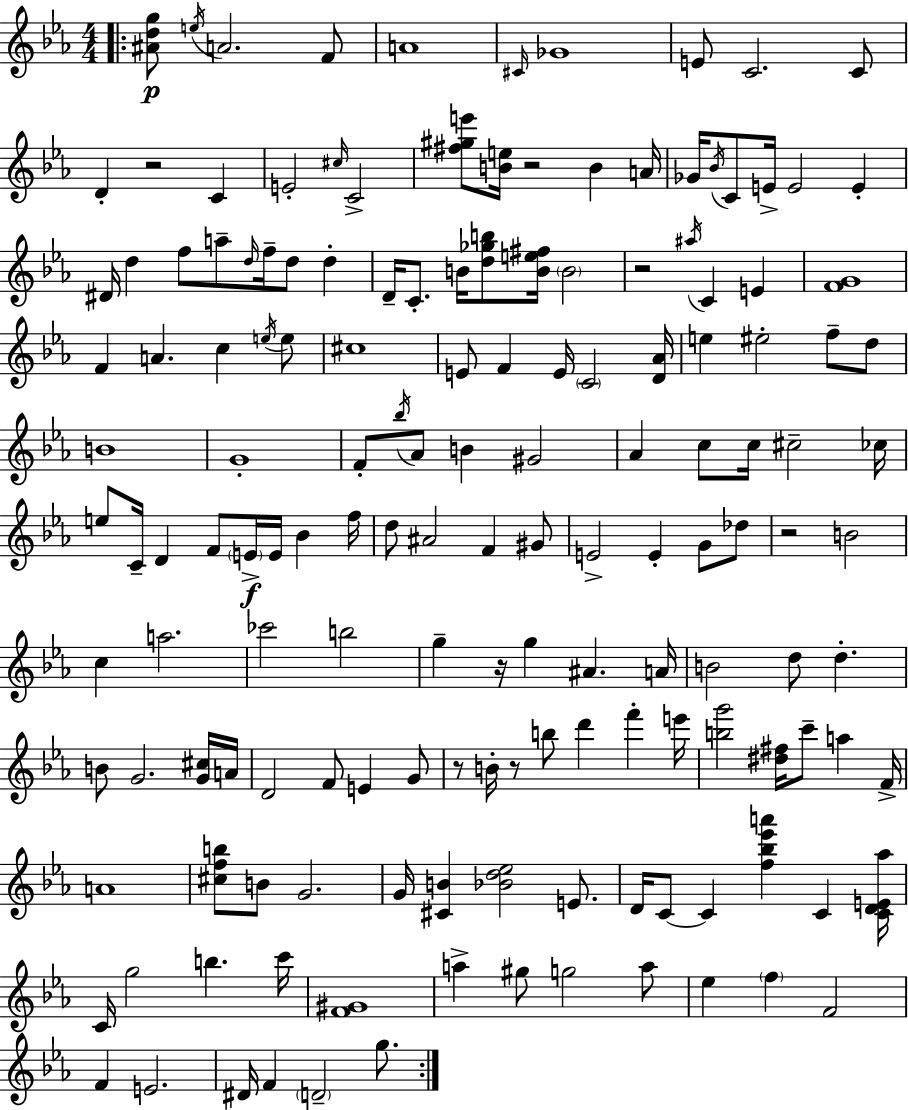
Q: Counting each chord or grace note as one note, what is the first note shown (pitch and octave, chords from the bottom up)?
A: [A#4,D5,G5]